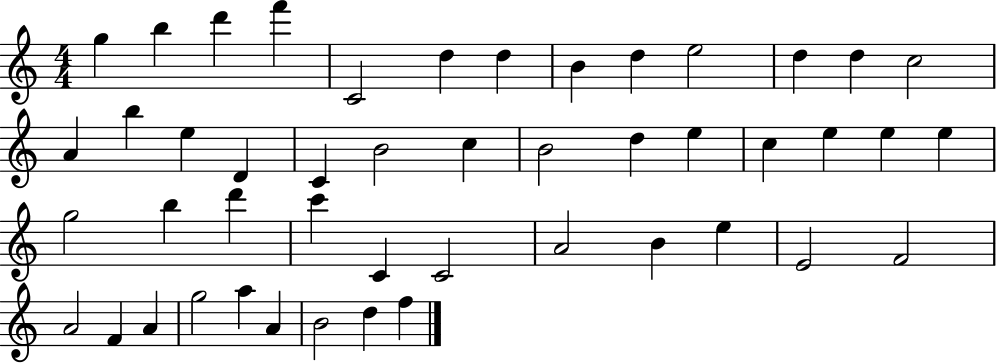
{
  \clef treble
  \numericTimeSignature
  \time 4/4
  \key c \major
  g''4 b''4 d'''4 f'''4 | c'2 d''4 d''4 | b'4 d''4 e''2 | d''4 d''4 c''2 | \break a'4 b''4 e''4 d'4 | c'4 b'2 c''4 | b'2 d''4 e''4 | c''4 e''4 e''4 e''4 | \break g''2 b''4 d'''4 | c'''4 c'4 c'2 | a'2 b'4 e''4 | e'2 f'2 | \break a'2 f'4 a'4 | g''2 a''4 a'4 | b'2 d''4 f''4 | \bar "|."
}